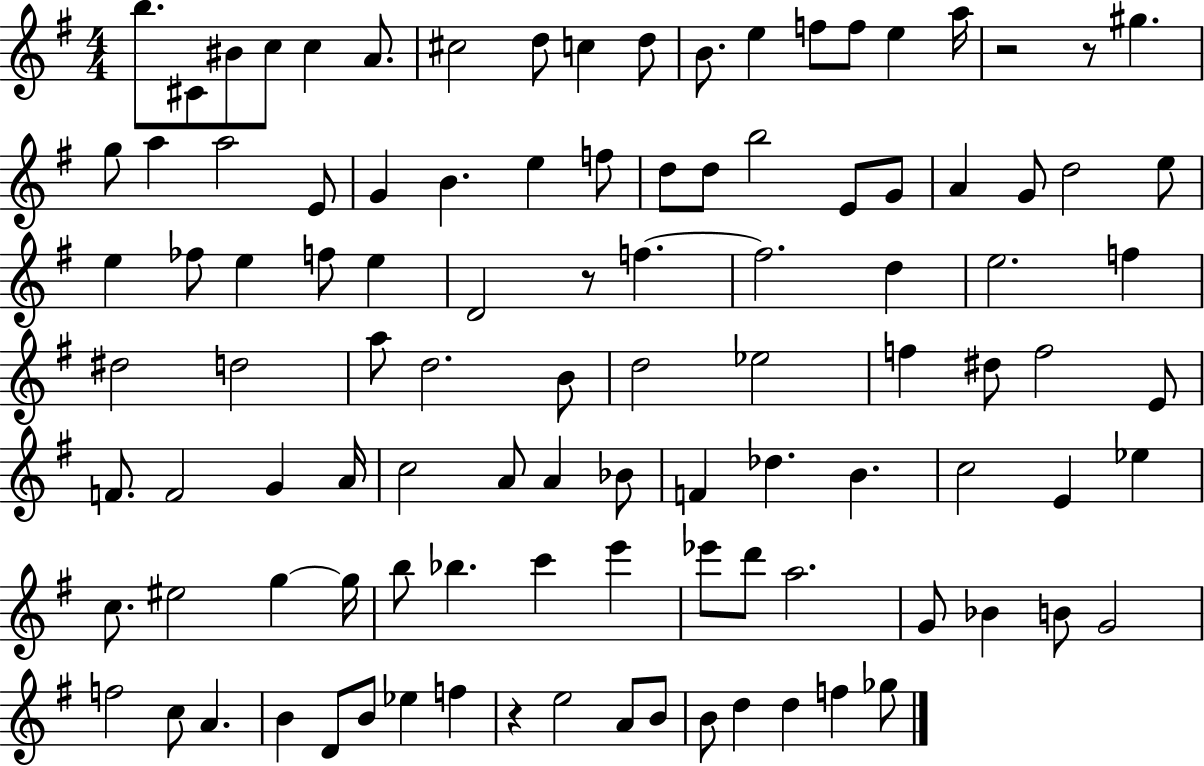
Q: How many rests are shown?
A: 4